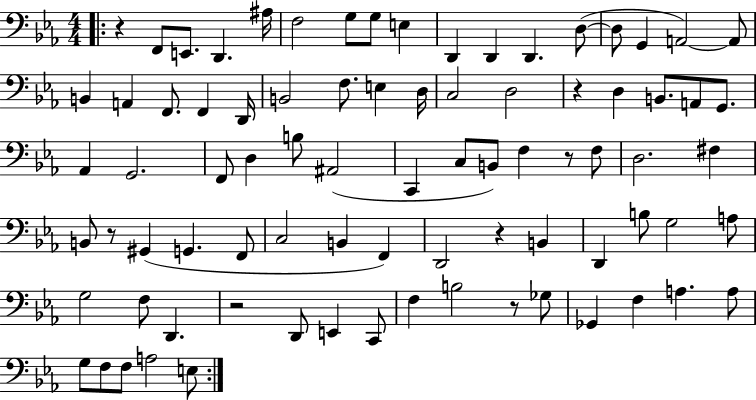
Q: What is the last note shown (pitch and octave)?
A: E3